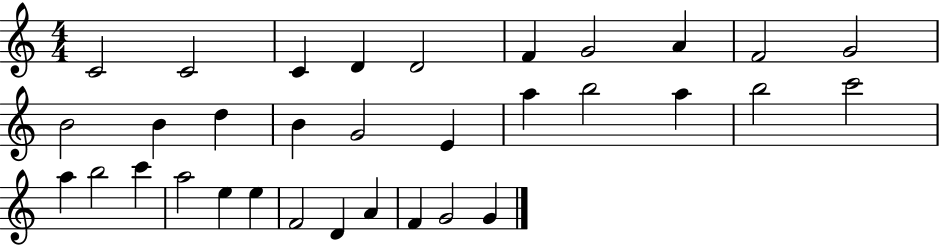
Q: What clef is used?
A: treble